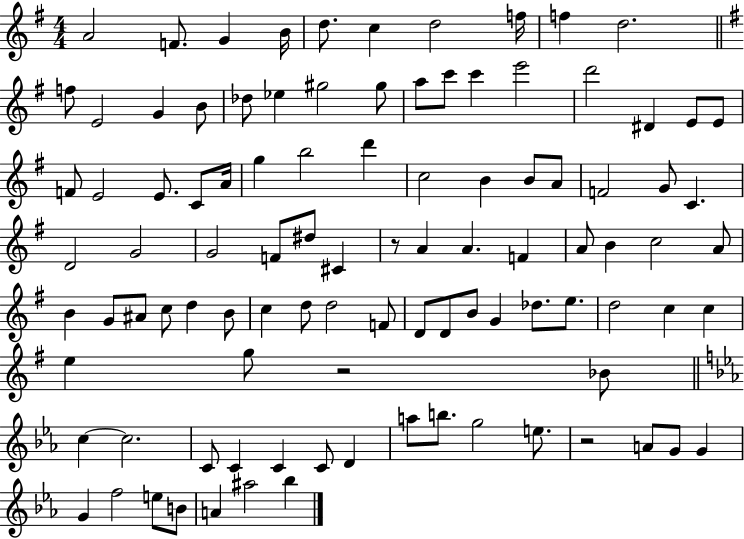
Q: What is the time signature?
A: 4/4